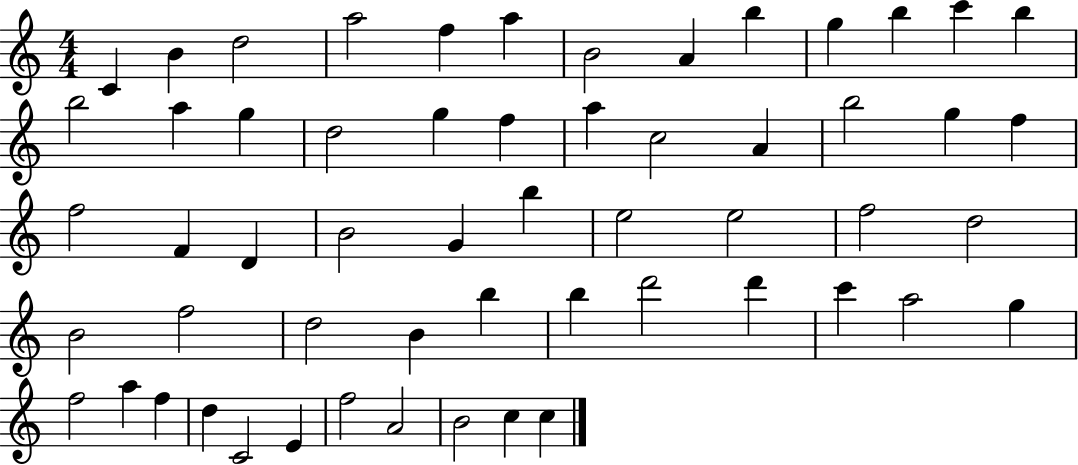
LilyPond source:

{
  \clef treble
  \numericTimeSignature
  \time 4/4
  \key c \major
  c'4 b'4 d''2 | a''2 f''4 a''4 | b'2 a'4 b''4 | g''4 b''4 c'''4 b''4 | \break b''2 a''4 g''4 | d''2 g''4 f''4 | a''4 c''2 a'4 | b''2 g''4 f''4 | \break f''2 f'4 d'4 | b'2 g'4 b''4 | e''2 e''2 | f''2 d''2 | \break b'2 f''2 | d''2 b'4 b''4 | b''4 d'''2 d'''4 | c'''4 a''2 g''4 | \break f''2 a''4 f''4 | d''4 c'2 e'4 | f''2 a'2 | b'2 c''4 c''4 | \break \bar "|."
}